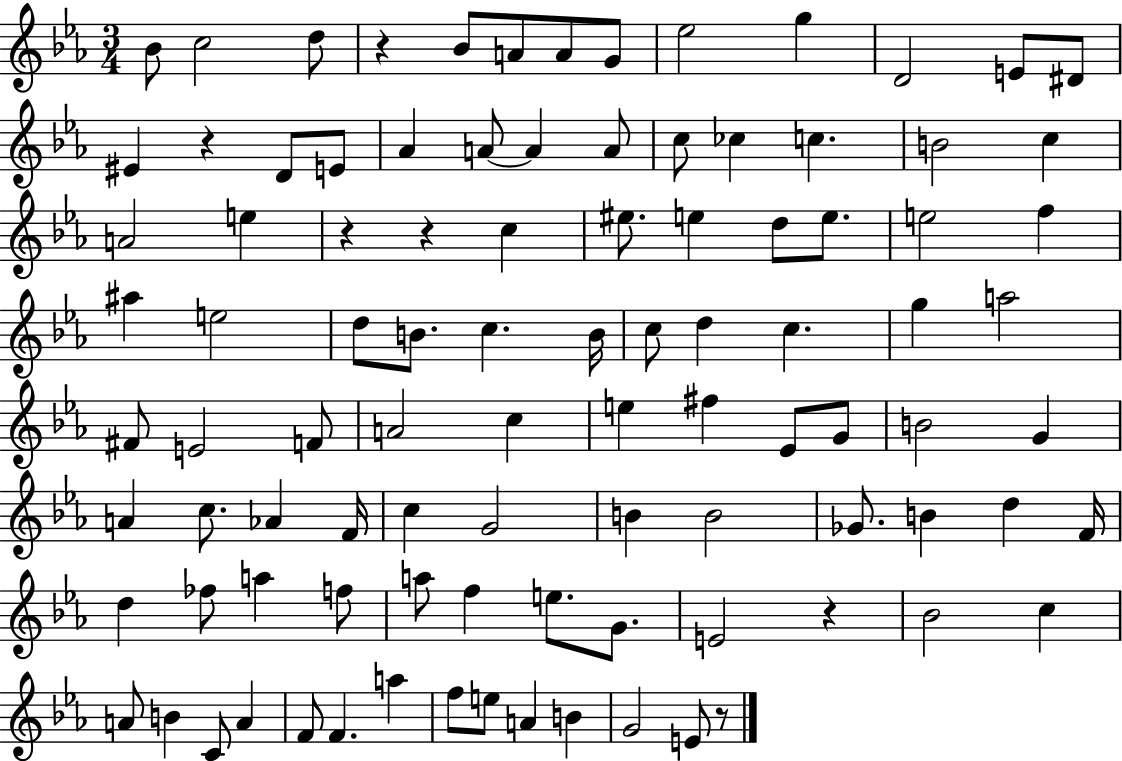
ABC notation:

X:1
T:
M:3/4
L:1/8
K:Eb
B c4 d | z2 B =A =A G | e4 g2 | D4 =E ^D |
^E2 z2 D =E | A2 =A- =A2 =A | c _c2 =c3 | =B4 c2 |
=A4 =e2 | z2 z2 c2 | ^e3/2 =e2 d =e3/2 | =e4 f2 |
^a2 =e4 | d =B3/2 c3 =B/2 | c d2 c3 | g2 =a4 |
^F =E4 =F | =A4 c2 | =e2 ^f2 _E G | =B4 G2 |
=A2 c3/2 _A2 F/2 | c2 G4 | =B2 =B4 | _G3/2 =B2 d2 F/2 |
d2 _f =a2 =f | =a f2 =e3/2 G3/2 | =E4 z2 | B4 c2 |
=A =B2 C =A2 | F F3 =a2 | f =e =A2 =B2 | G4 =E z |]